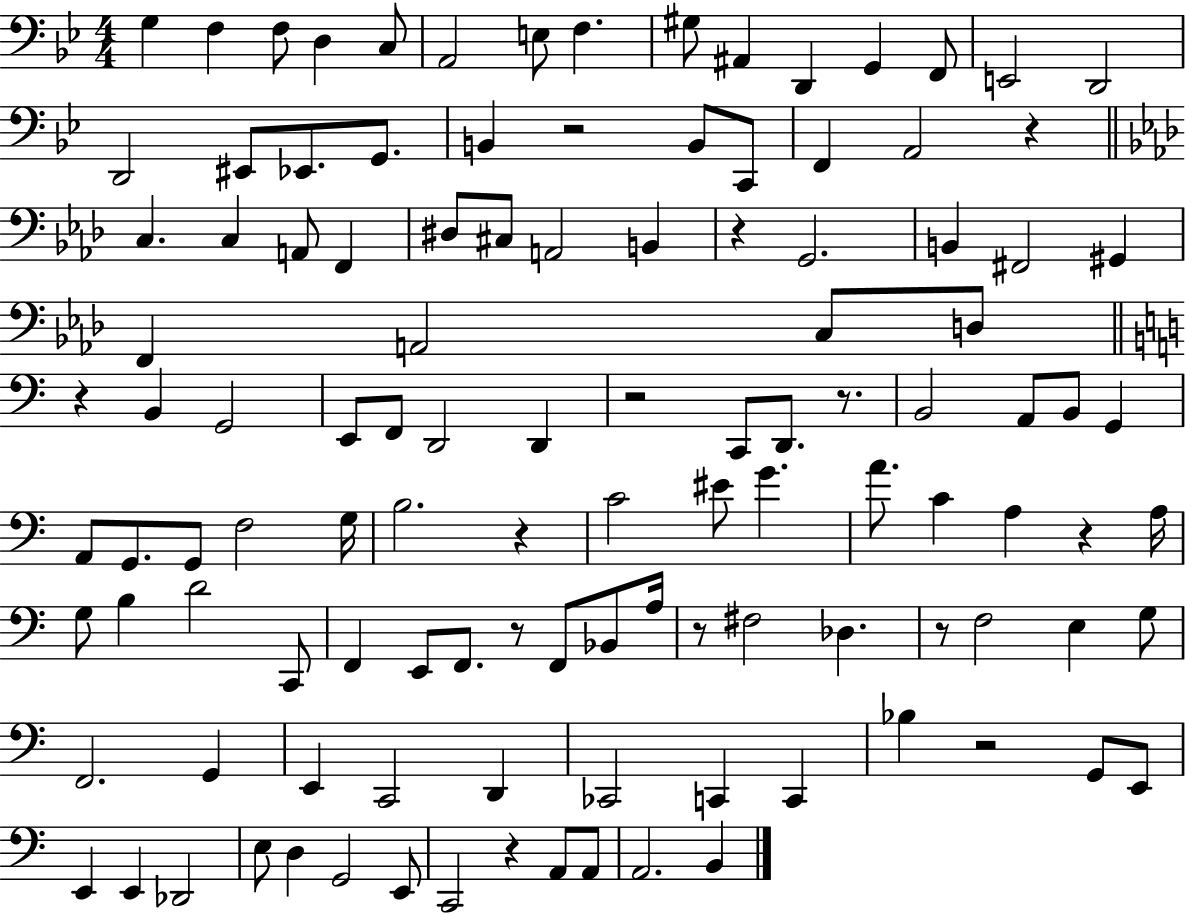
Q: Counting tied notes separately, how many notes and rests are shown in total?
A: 116